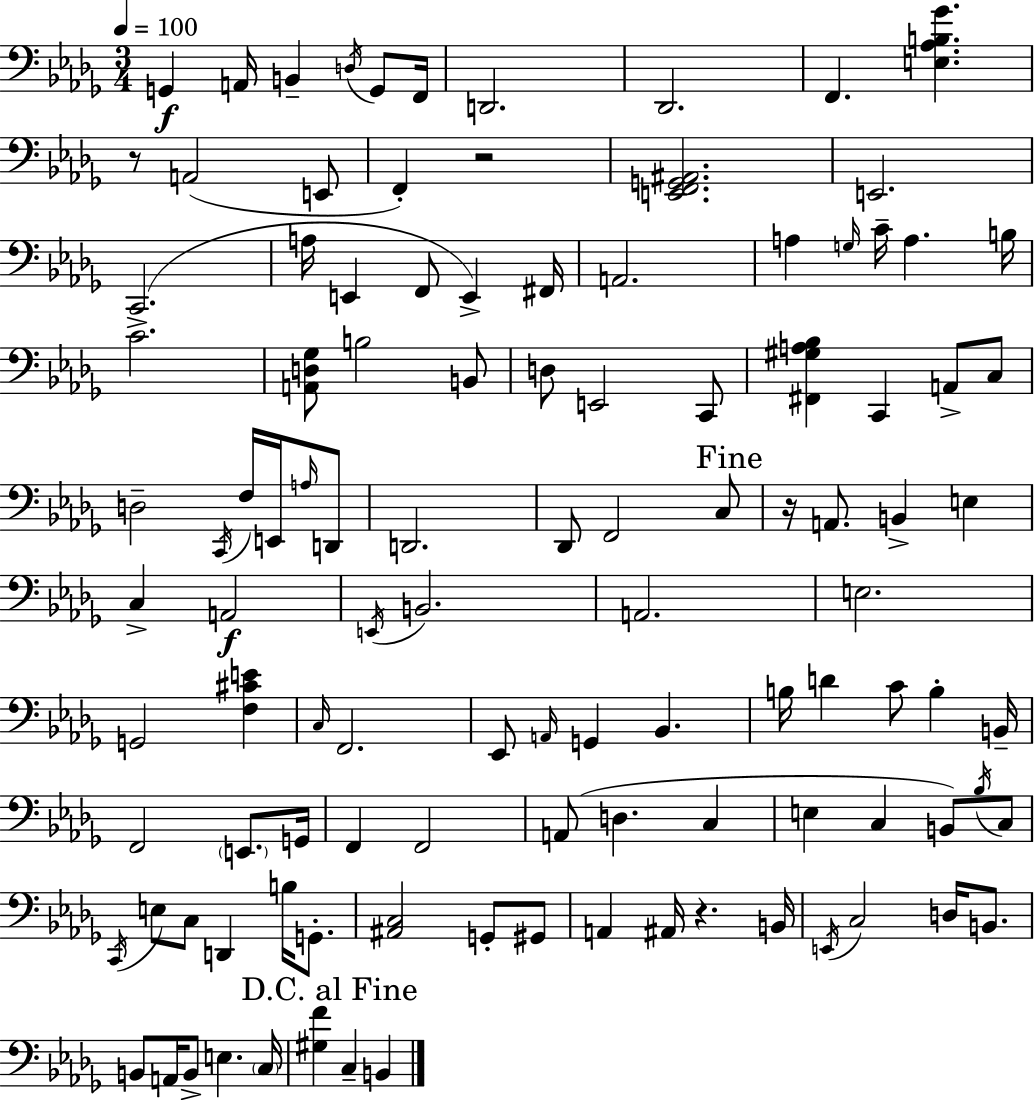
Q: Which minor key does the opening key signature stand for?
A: Bb minor